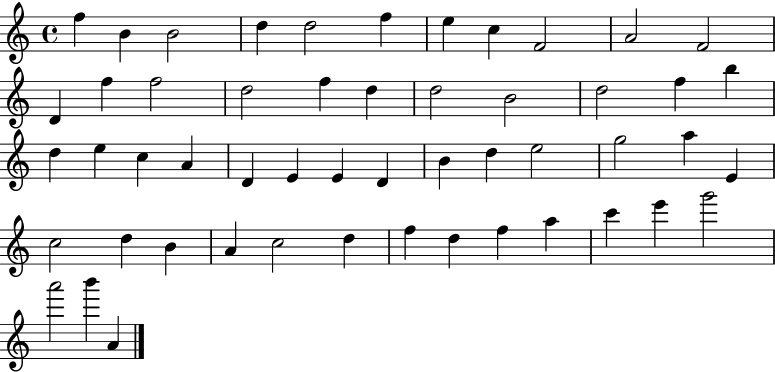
X:1
T:
M:C
L:1/8
K:C
f2 B2 B4 | d2 d4 f2 | e2 c2 F4 | A4 F4 |
D2 f2 f4 | d4 f2 d2 | d4 B4 | d4 f2 b2 |
d2 e2 c2 A2 | D2 E2 E2 D2 | B2 d2 e4 | g4 a2 E2 |
c4 d2 B2 | A2 c4 d2 | f2 d2 f2 a2 | c'2 e'2 g'4 |
a'4 b'2 A2 |]